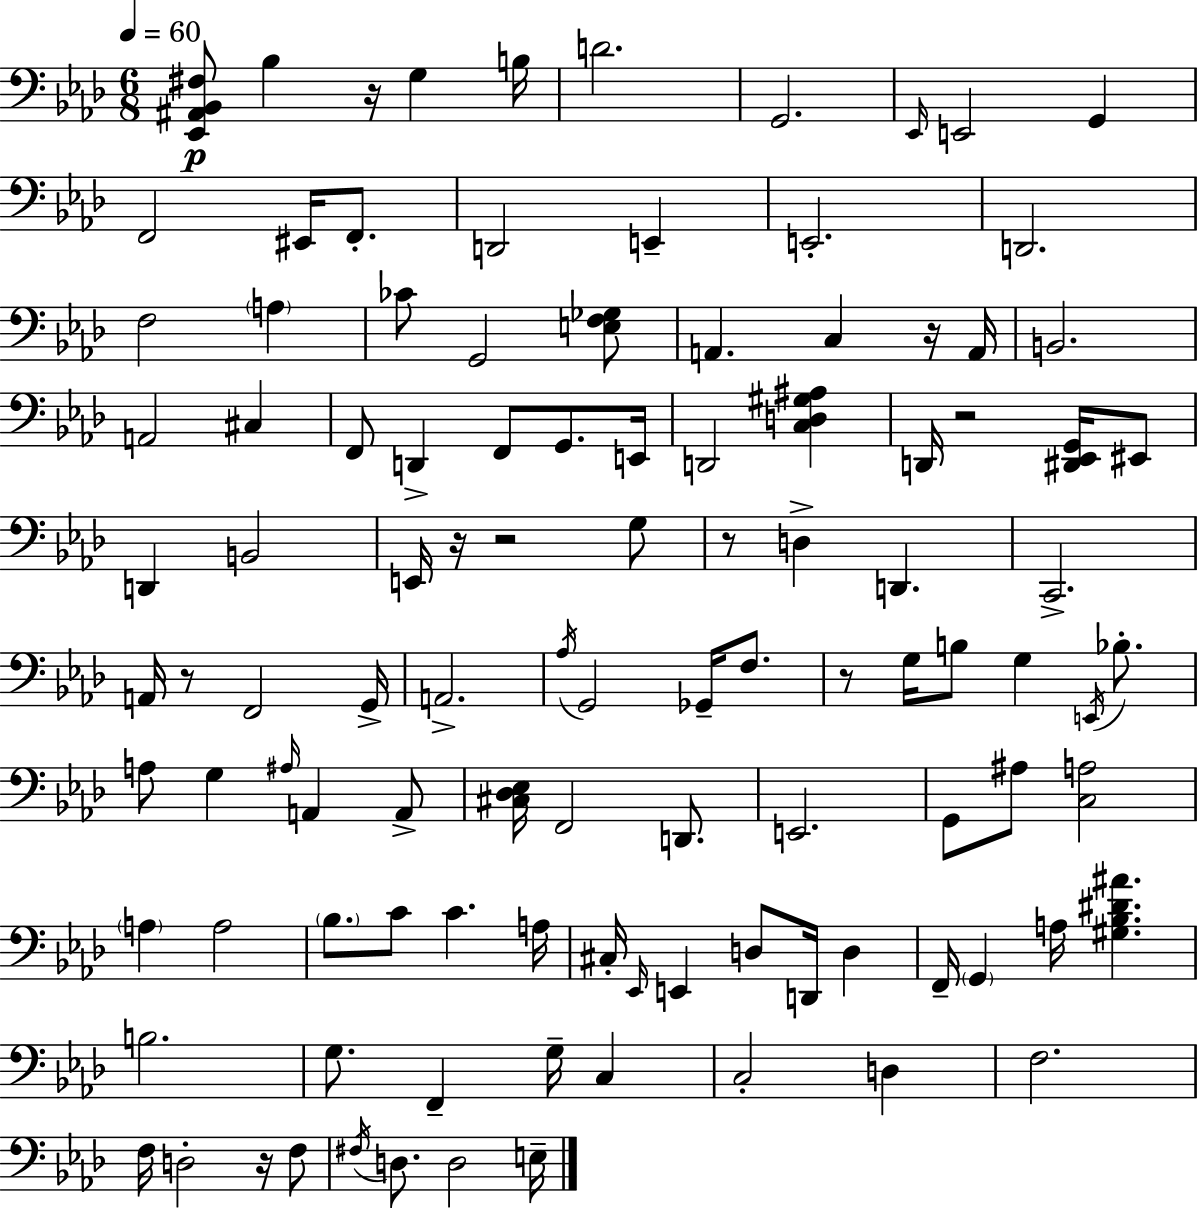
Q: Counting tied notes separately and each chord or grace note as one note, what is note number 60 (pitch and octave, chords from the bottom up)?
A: A#3